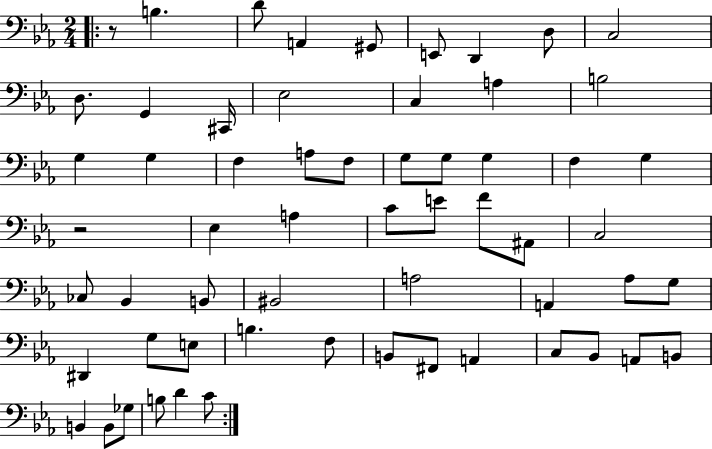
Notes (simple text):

R/e B3/q. D4/e A2/q G#2/e E2/e D2/q D3/e C3/h D3/e. G2/q C#2/s Eb3/h C3/q A3/q B3/h G3/q G3/q F3/q A3/e F3/e G3/e G3/e G3/q F3/q G3/q R/h Eb3/q A3/q C4/e E4/e F4/e A#2/e C3/h Cb3/e Bb2/q B2/e B#2/h A3/h A2/q Ab3/e G3/e D#2/q G3/e E3/e B3/q. F3/e B2/e F#2/e A2/q C3/e Bb2/e A2/e B2/e B2/q B2/e Gb3/e B3/e D4/q C4/e